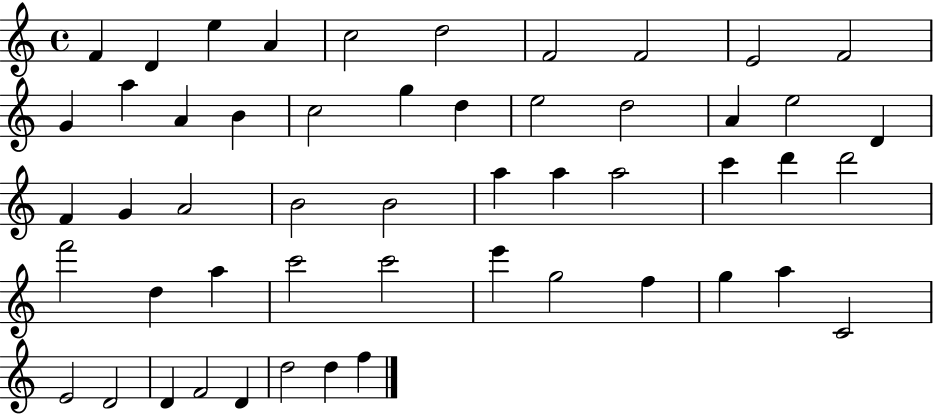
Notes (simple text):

F4/q D4/q E5/q A4/q C5/h D5/h F4/h F4/h E4/h F4/h G4/q A5/q A4/q B4/q C5/h G5/q D5/q E5/h D5/h A4/q E5/h D4/q F4/q G4/q A4/h B4/h B4/h A5/q A5/q A5/h C6/q D6/q D6/h F6/h D5/q A5/q C6/h C6/h E6/q G5/h F5/q G5/q A5/q C4/h E4/h D4/h D4/q F4/h D4/q D5/h D5/q F5/q